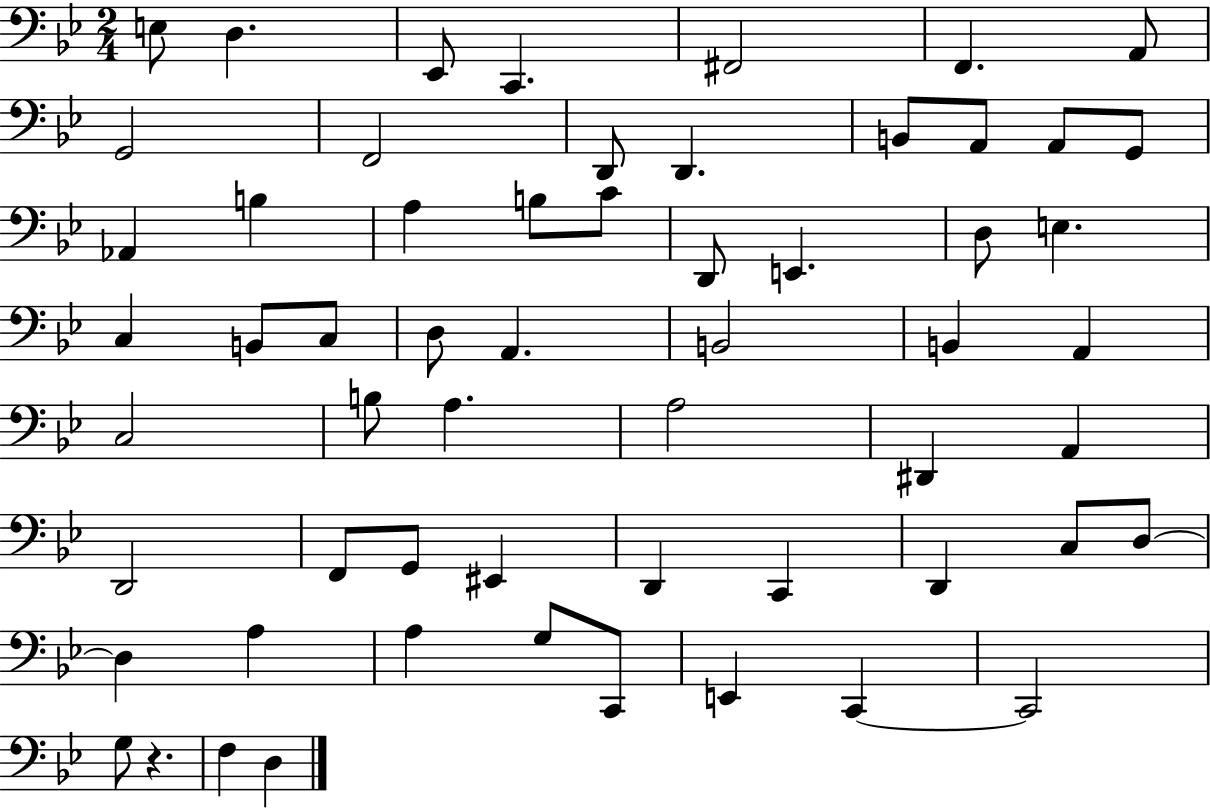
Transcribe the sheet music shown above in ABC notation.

X:1
T:
M:2/4
L:1/8
K:Bb clef=bass
=E, D,3 | E,, C,,3 | ^F,,4 | F,,3 A,, |
G,,4 | F,,4 | D,, D,,3 | =B,, A,, A,, G,, |
_A,,2 =B,2 | A,2 =B, C | D,, =E,,3 | D, =E,3 |
C,2 =B,, C, | D, A,,3 | =B,,4 | =B,,2 A,,2 |
C,4 | =B, A,3 | A,4 | ^D,,2 A,,2 |
D,,4 | F,, G,, ^E,,2 | D,,2 C,,2 | D,,2 C, D,- |
D,2 A,2 | A,2 G, C,, | =E,,2 C,,2- | C,,4 |
G, z3 | F,2 D,2 |]